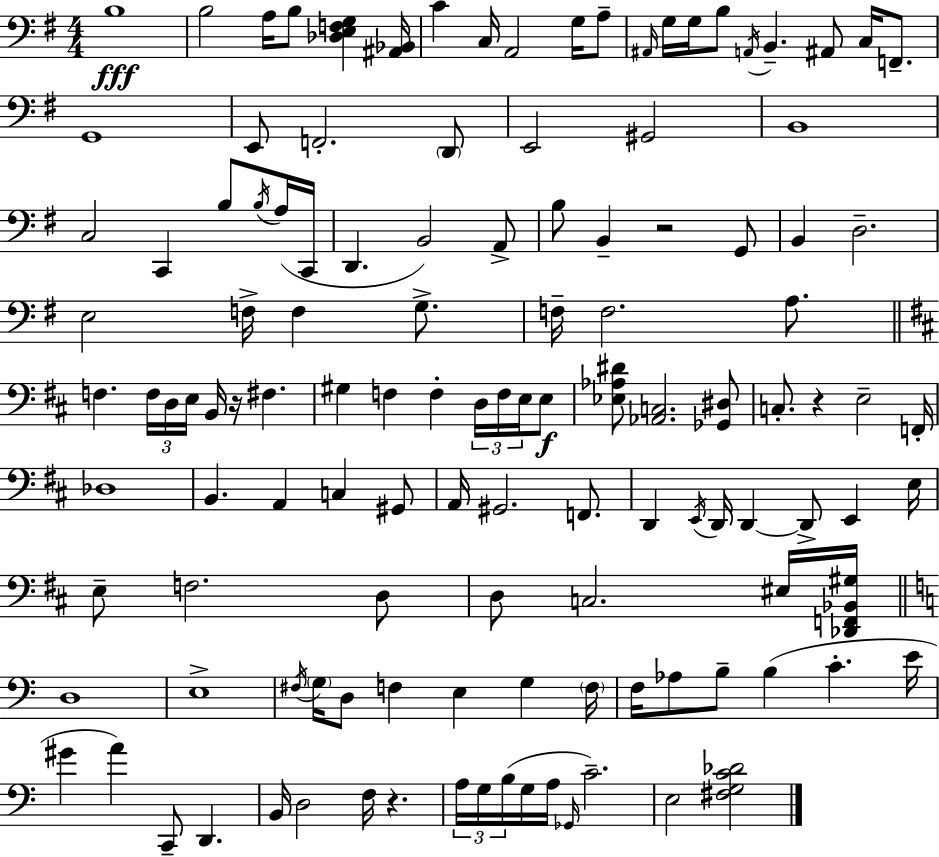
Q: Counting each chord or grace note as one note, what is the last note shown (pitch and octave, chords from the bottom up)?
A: [F#3,G3,C4,Db4]